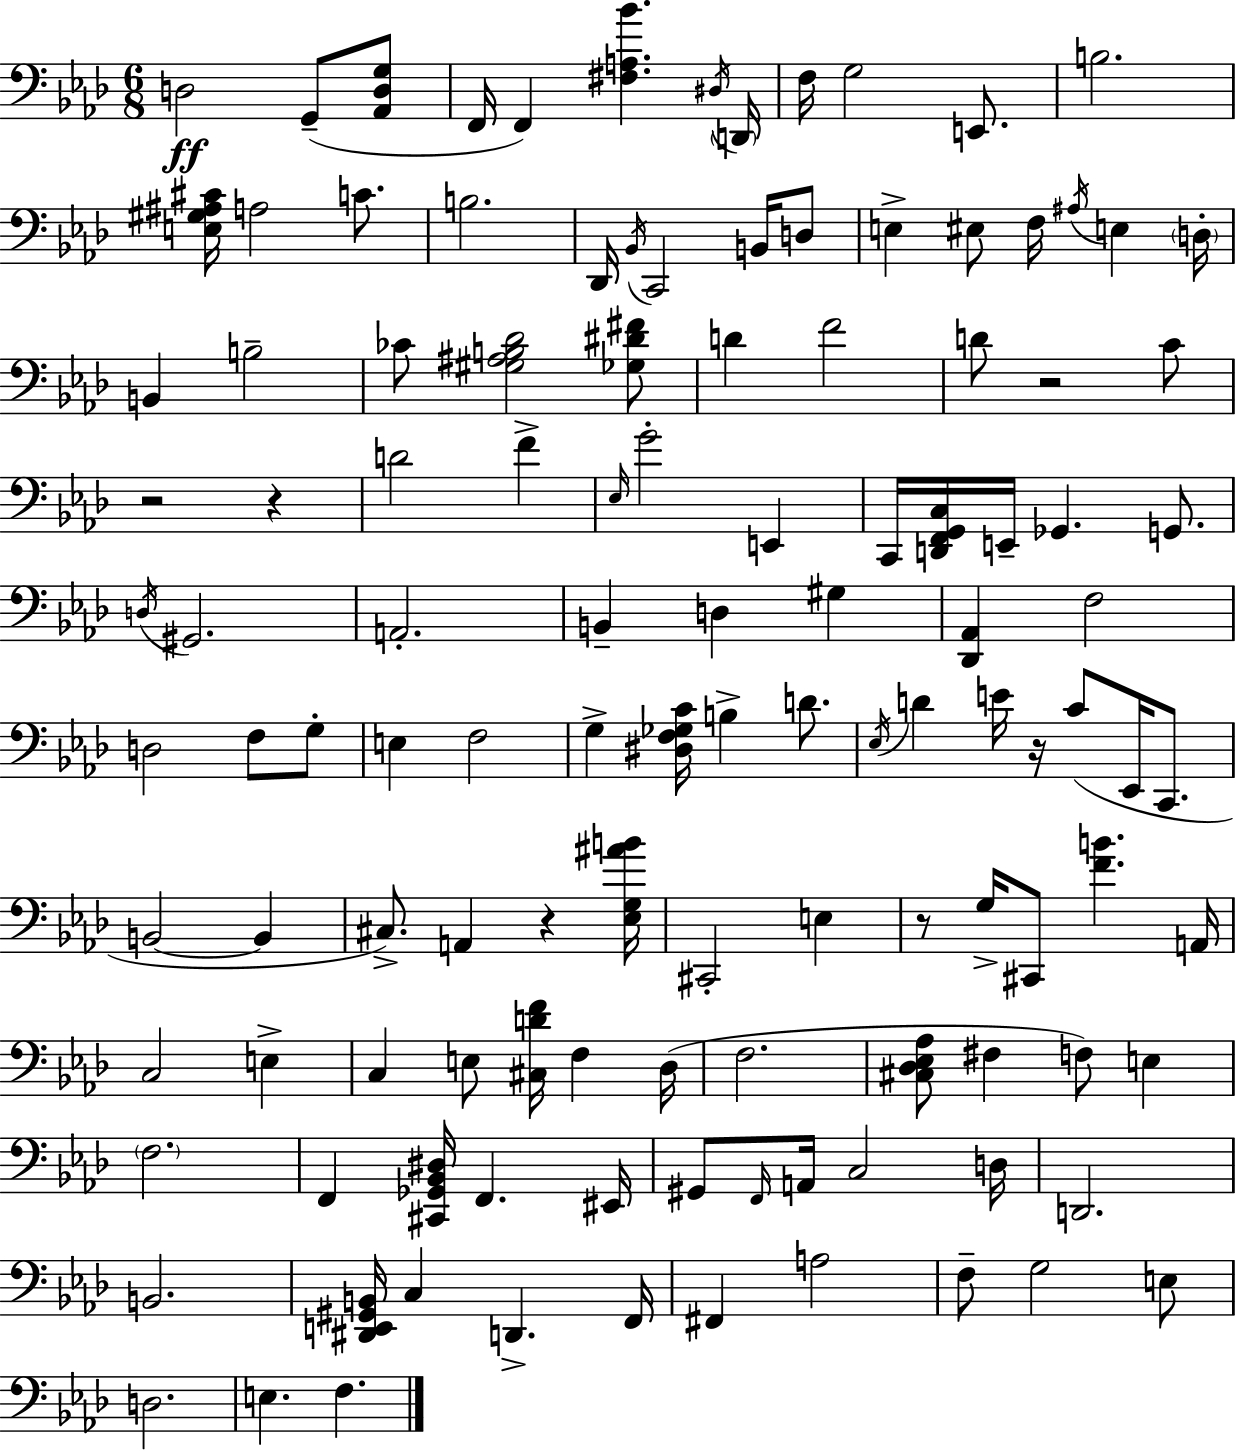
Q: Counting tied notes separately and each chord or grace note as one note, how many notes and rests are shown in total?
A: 122